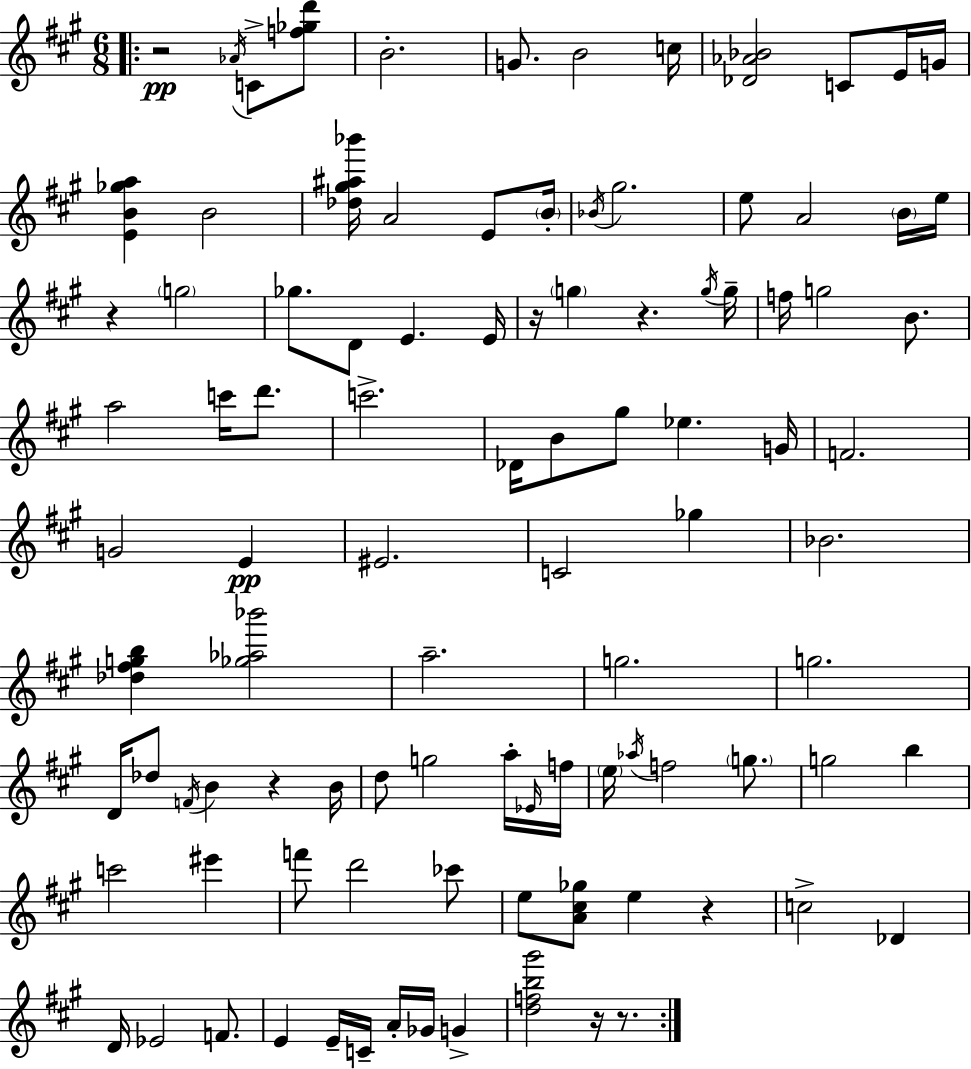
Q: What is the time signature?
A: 6/8